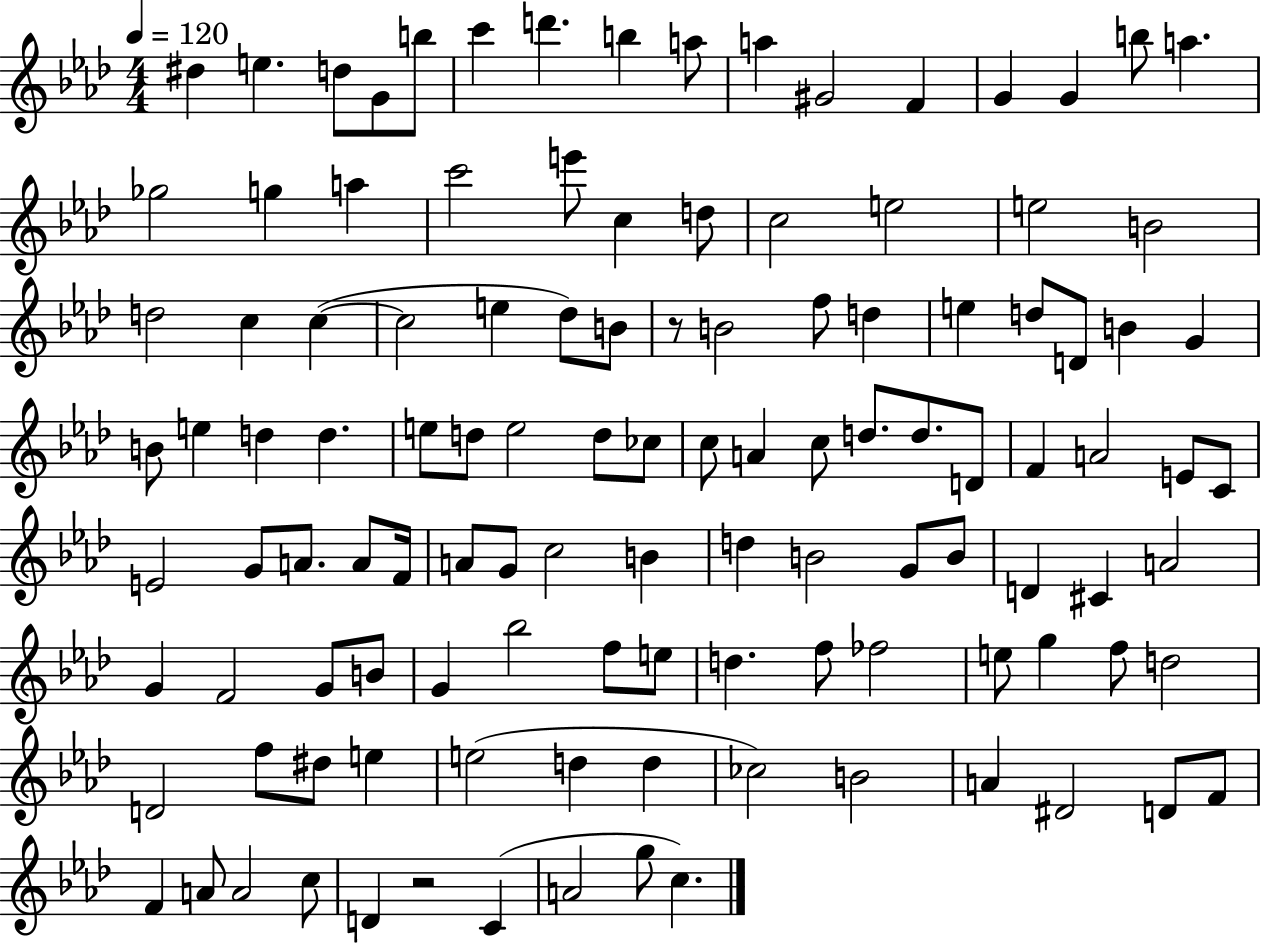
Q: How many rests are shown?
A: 2